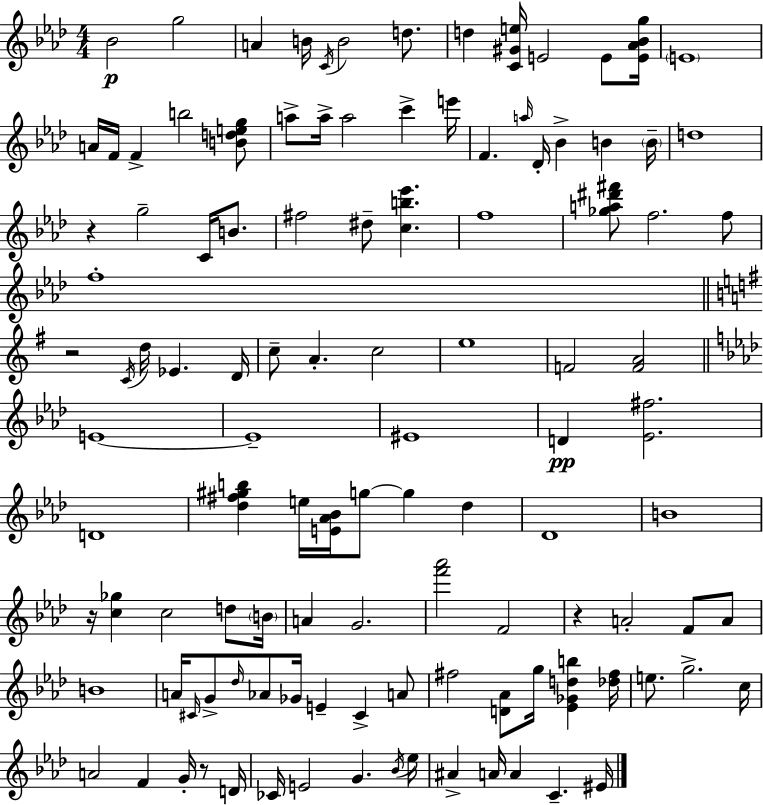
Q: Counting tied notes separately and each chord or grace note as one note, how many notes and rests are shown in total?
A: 113